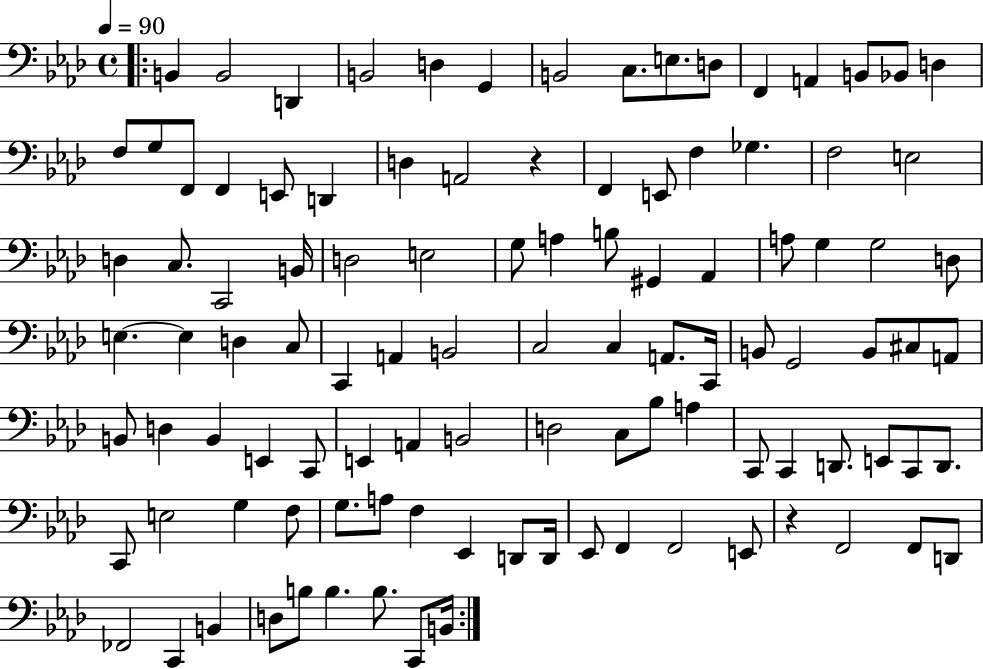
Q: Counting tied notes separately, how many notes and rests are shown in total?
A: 106